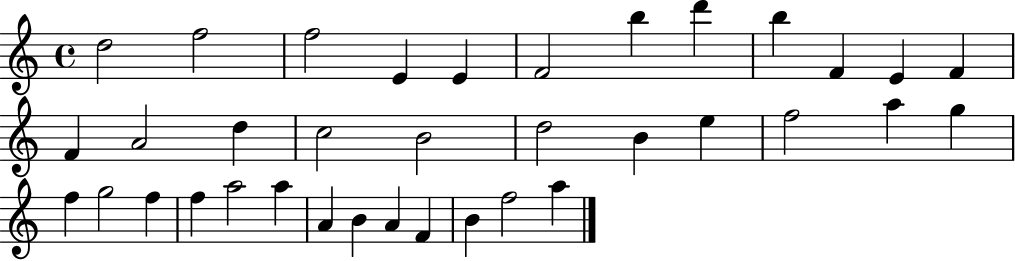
D5/h F5/h F5/h E4/q E4/q F4/h B5/q D6/q B5/q F4/q E4/q F4/q F4/q A4/h D5/q C5/h B4/h D5/h B4/q E5/q F5/h A5/q G5/q F5/q G5/h F5/q F5/q A5/h A5/q A4/q B4/q A4/q F4/q B4/q F5/h A5/q